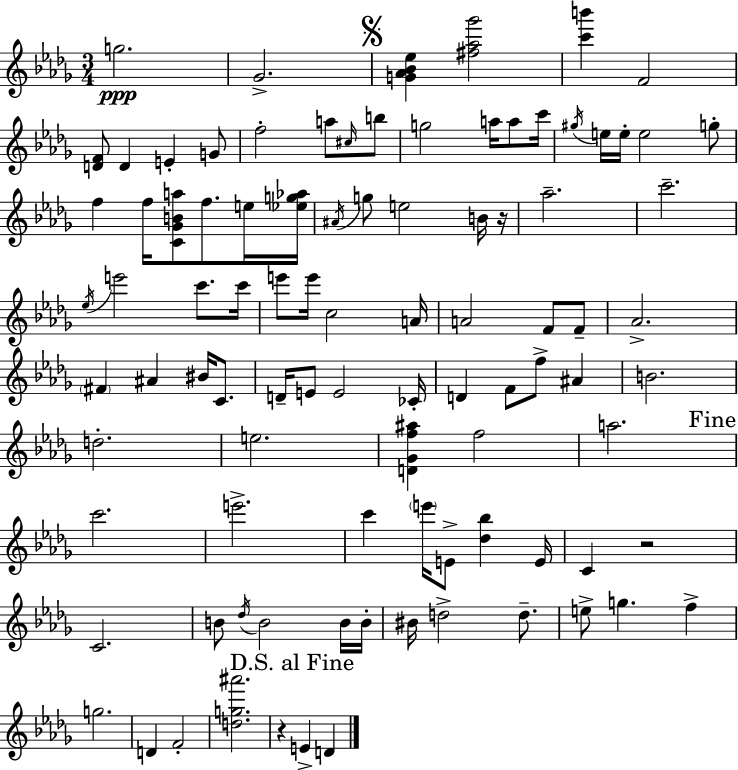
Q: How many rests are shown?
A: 3